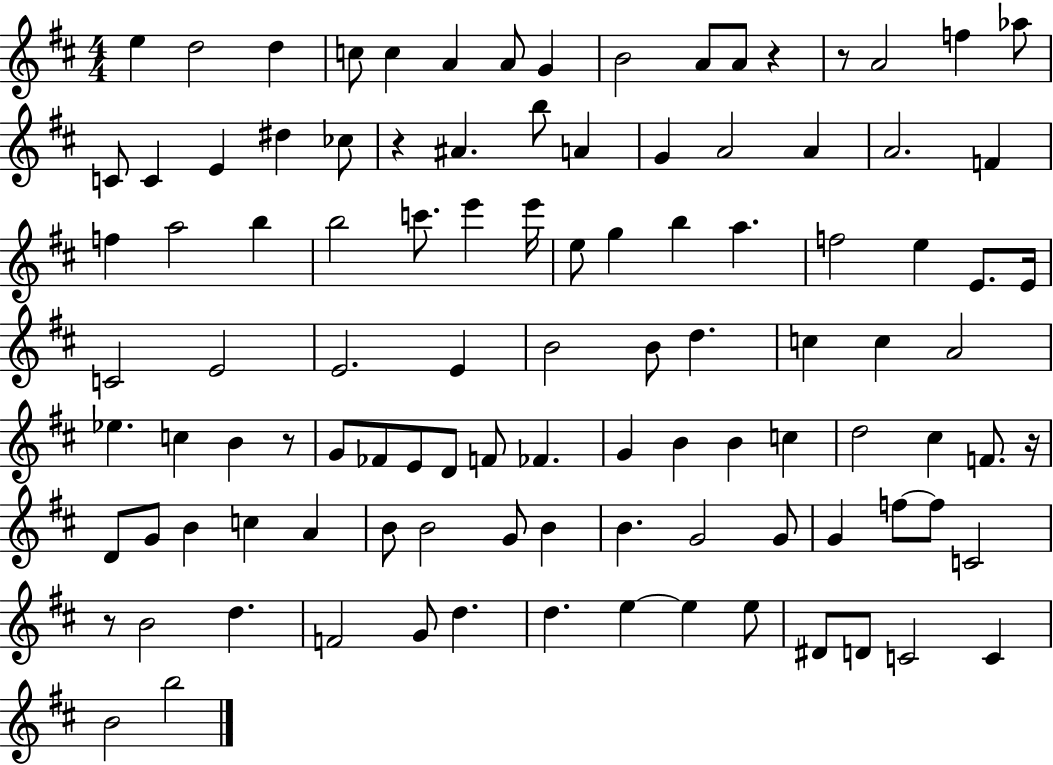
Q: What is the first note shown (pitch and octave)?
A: E5